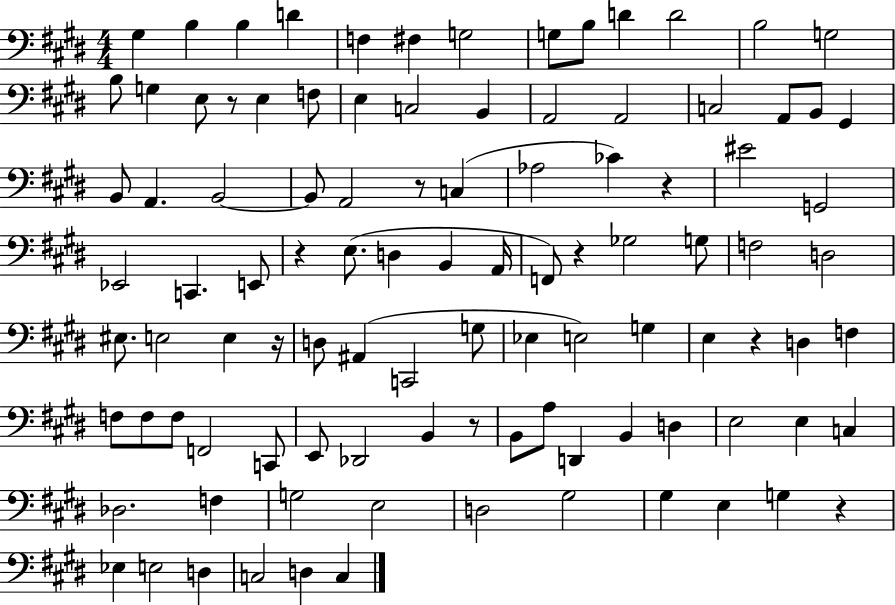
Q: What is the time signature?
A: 4/4